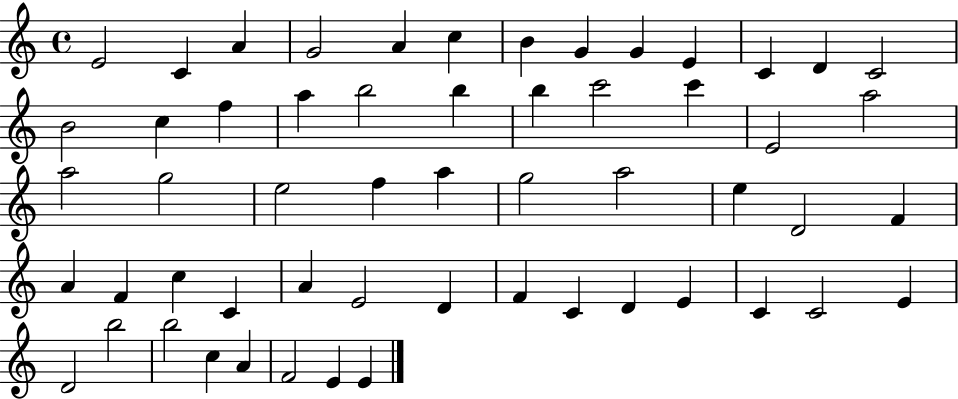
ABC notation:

X:1
T:
M:C
L:1/8
K:C
E4 C2 A2 | G4 A2 c2 | B2 G2 G2 E2 | C2 D2 C4 |
B4 c2 f2 | a2 b4 b2 | b2 c'4 c'2 | E4 a4 |
a4 g4 | e4 f2 a2 | g4 a4 | e2 D4 F2 |
A2 F2 c2 C2 | A2 E4 D2 | F2 C2 D2 E2 | C2 C4 E2 |
D4 b4 | b4 c2 A2 | F4 E2 E2 |]